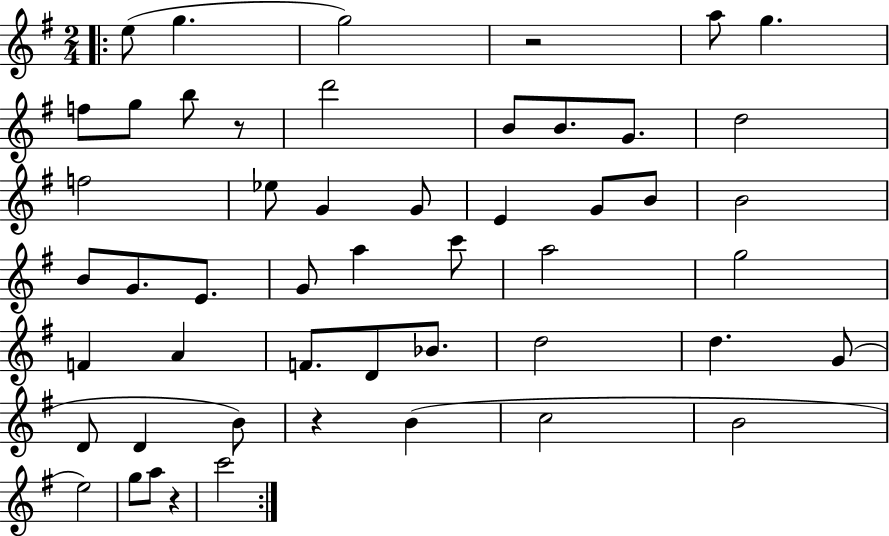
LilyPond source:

{
  \clef treble
  \numericTimeSignature
  \time 2/4
  \key g \major
  \repeat volta 2 { \bar ".|:" e''8( g''4. | g''2) | r2 | a''8 g''4. | \break f''8 g''8 b''8 r8 | d'''2 | b'8 b'8. g'8. | d''2 | \break f''2 | ees''8 g'4 g'8 | e'4 g'8 b'8 | b'2 | \break b'8 g'8. e'8. | g'8 a''4 c'''8 | a''2 | g''2 | \break f'4 a'4 | f'8. d'8 bes'8. | d''2 | d''4. g'8( | \break d'8 d'4 b'8) | r4 b'4( | c''2 | b'2 | \break e''2) | g''8 a''8 r4 | c'''2 | }
}